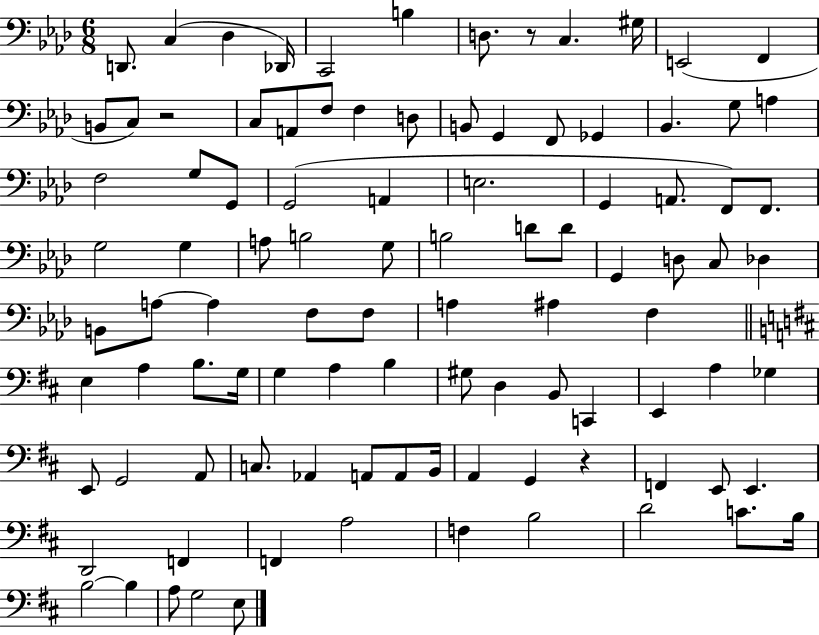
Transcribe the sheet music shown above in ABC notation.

X:1
T:
M:6/8
L:1/8
K:Ab clef=bass
=D,,3/2 (C,2 _D,2 _D,,/2) | C,,4 =B,2 | =D,3/2 z C,3 ^G,/2 | (=E,,4 F,,2 |
=B,, C,) z4 | C, =A,, F, F,2 =D, | =B,, G,,2 F,, _G,,2 | B,,3 G, =A,2 |
F,4 G, G,, | (G,,4 =A,,2 | =E,6 | G,,2 =A,,3/2 F,,) F,,3/2 |
G,4 G,2 | =A, =B,4 G, | =B,4 =D =D | G,,2 =D, C, _D,2 |
=B,, =A,- =A,2 F, F, | =A,2 ^A,2 F,2 ||
K:D clef=bass
E,2 A,2 B,3/2 G,/2 | G,2 A,2 B,2 | ^G, D,2 B,, =C,,2 | E,,2 A,2 _G,2 |
E,, G,,4 A,, | =C,3/2 _A,,2 =A,, =A,, B,,/2 | A,,2 G,,2 z2 | =F,,2 E,, E,,3 |
D,,4 =F,,2 | =F,,2 A,4 | =F,2 B,4 | D4 =C3/2 B,/2 |
B,4- B,2 | A, G,4 E, |]